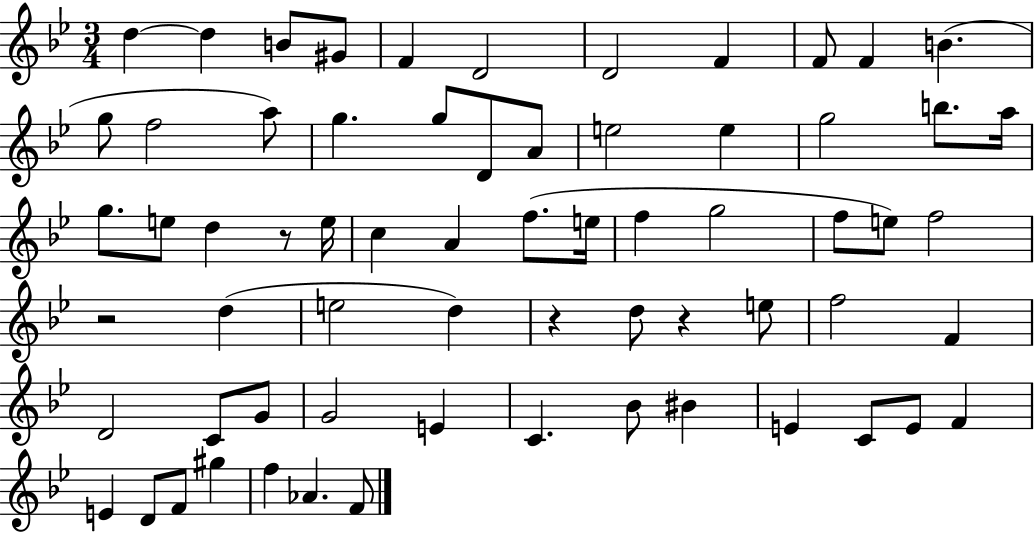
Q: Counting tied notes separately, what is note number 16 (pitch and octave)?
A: G5